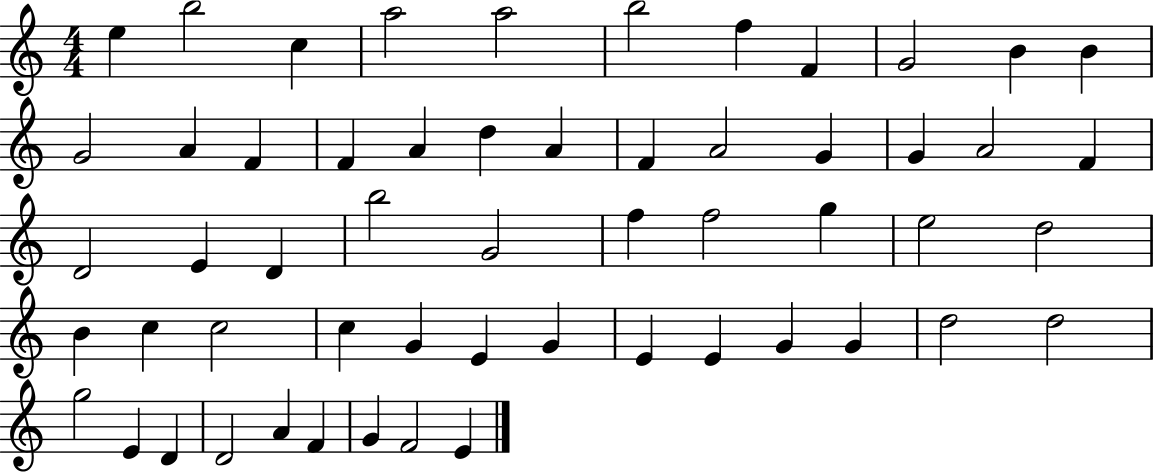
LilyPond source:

{
  \clef treble
  \numericTimeSignature
  \time 4/4
  \key c \major
  e''4 b''2 c''4 | a''2 a''2 | b''2 f''4 f'4 | g'2 b'4 b'4 | \break g'2 a'4 f'4 | f'4 a'4 d''4 a'4 | f'4 a'2 g'4 | g'4 a'2 f'4 | \break d'2 e'4 d'4 | b''2 g'2 | f''4 f''2 g''4 | e''2 d''2 | \break b'4 c''4 c''2 | c''4 g'4 e'4 g'4 | e'4 e'4 g'4 g'4 | d''2 d''2 | \break g''2 e'4 d'4 | d'2 a'4 f'4 | g'4 f'2 e'4 | \bar "|."
}